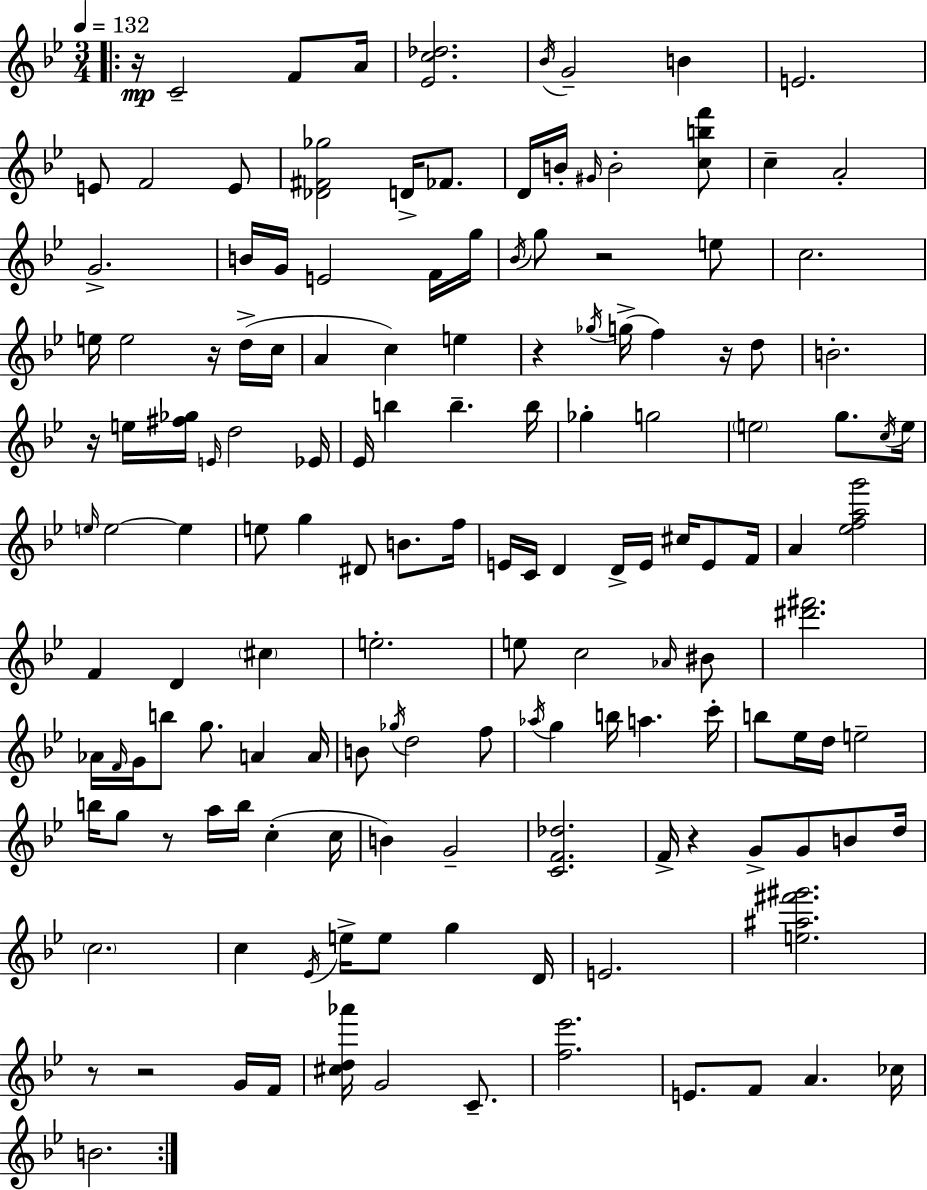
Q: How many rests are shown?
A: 10